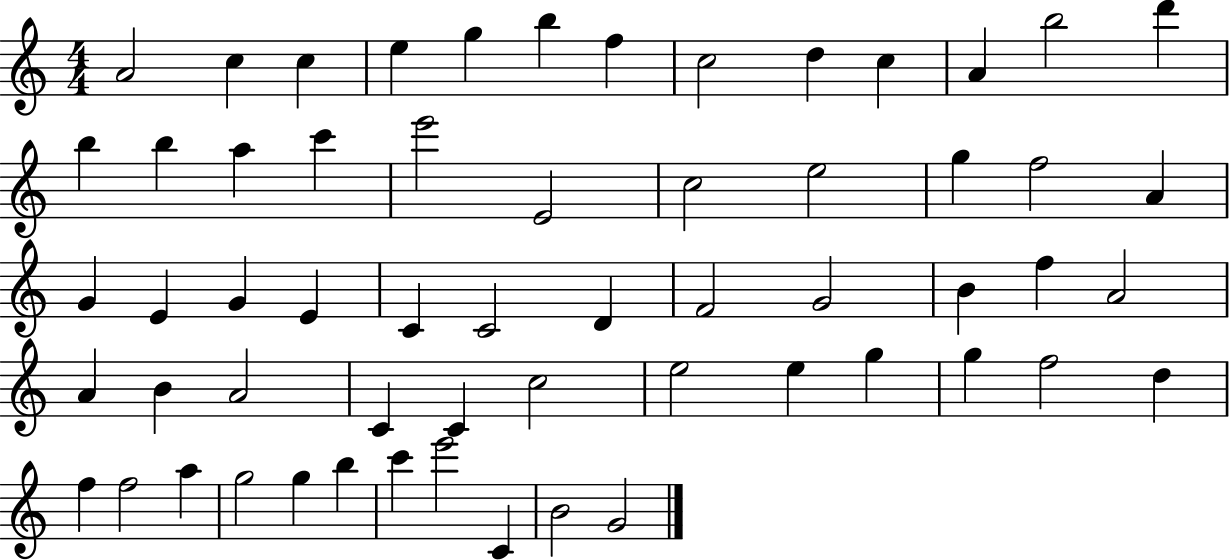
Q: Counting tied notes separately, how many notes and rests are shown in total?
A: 59